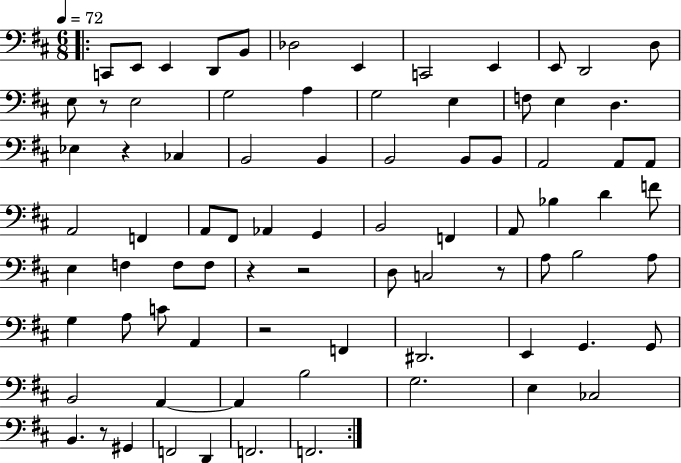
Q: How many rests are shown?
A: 7